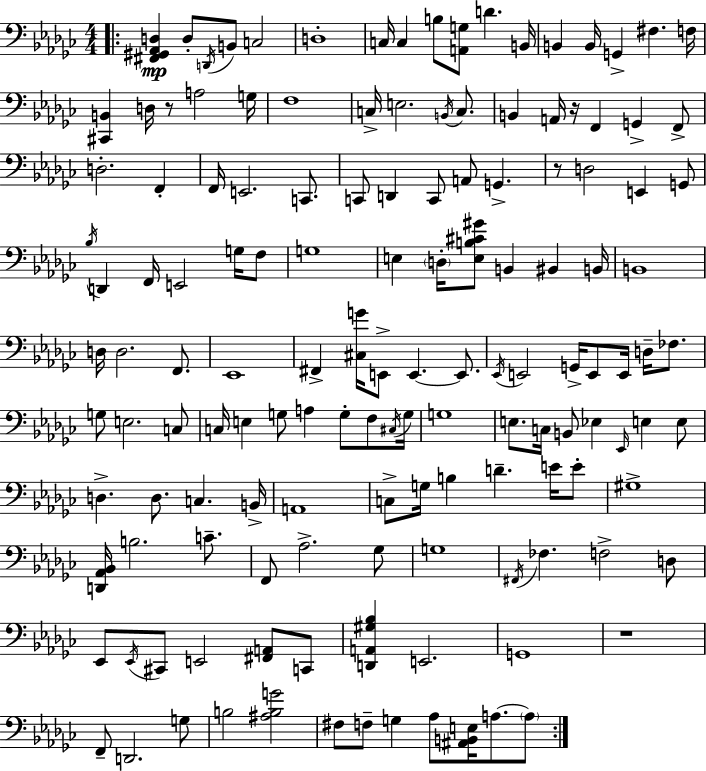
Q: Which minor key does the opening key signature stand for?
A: Eb minor